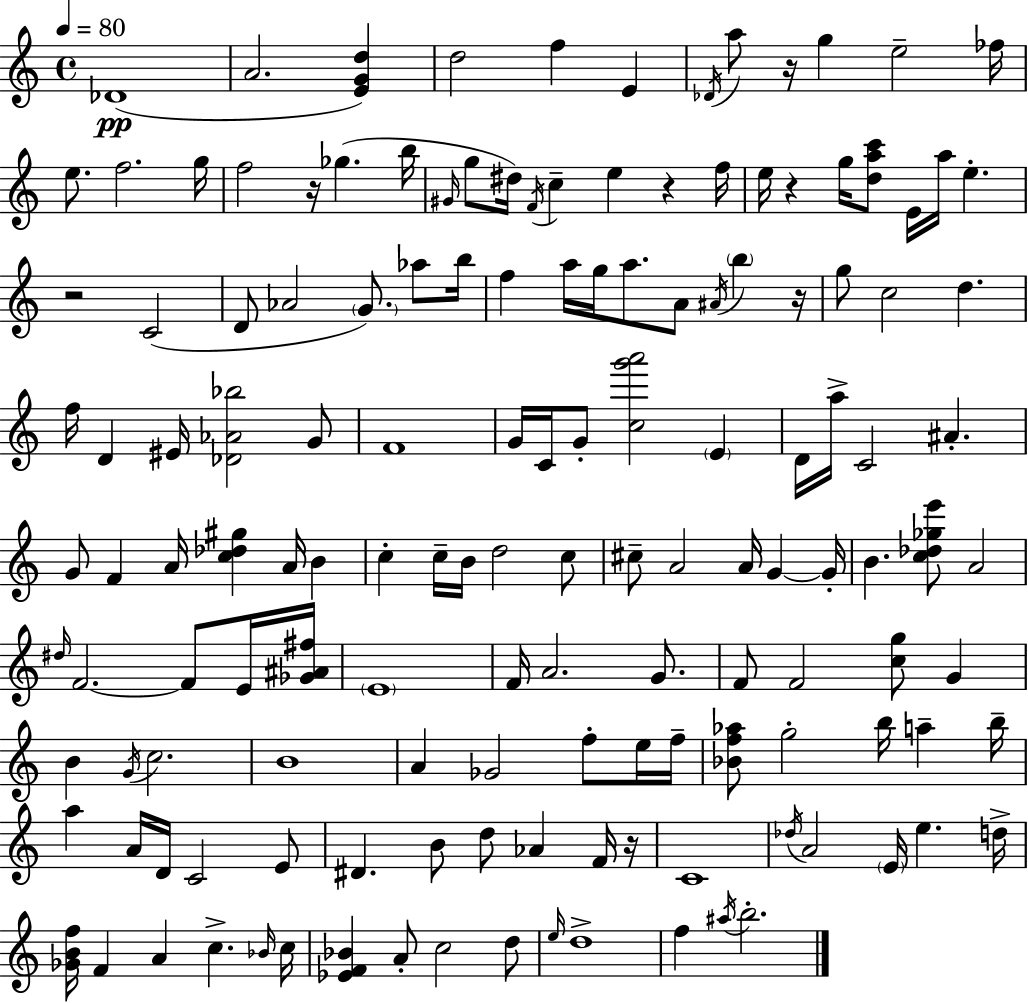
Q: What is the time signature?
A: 4/4